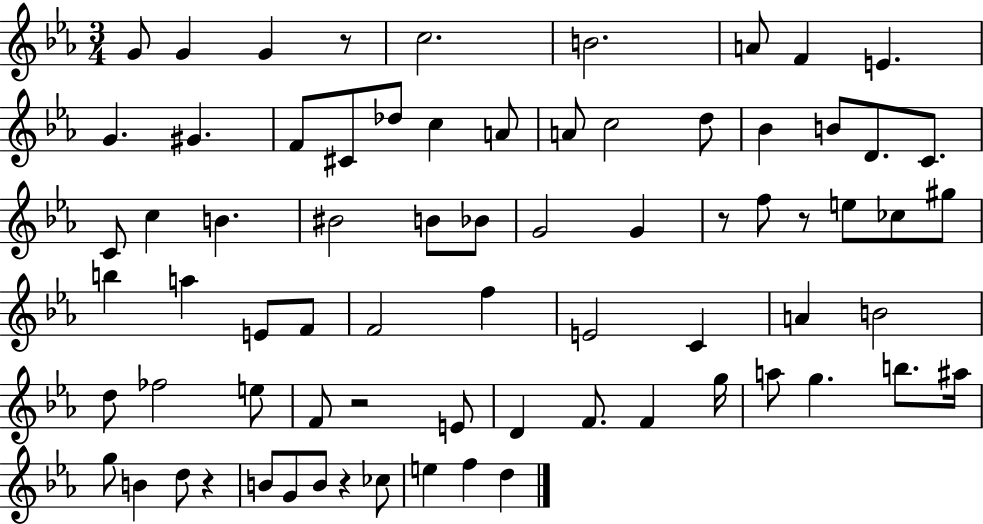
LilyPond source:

{
  \clef treble
  \numericTimeSignature
  \time 3/4
  \key ees \major
  g'8 g'4 g'4 r8 | c''2. | b'2. | a'8 f'4 e'4. | \break g'4. gis'4. | f'8 cis'8 des''8 c''4 a'8 | a'8 c''2 d''8 | bes'4 b'8 d'8. c'8. | \break c'8 c''4 b'4. | bis'2 b'8 bes'8 | g'2 g'4 | r8 f''8 r8 e''8 ces''8 gis''8 | \break b''4 a''4 e'8 f'8 | f'2 f''4 | e'2 c'4 | a'4 b'2 | \break d''8 fes''2 e''8 | f'8 r2 e'8 | d'4 f'8. f'4 g''16 | a''8 g''4. b''8. ais''16 | \break g''8 b'4 d''8 r4 | b'8 g'8 b'8 r4 ces''8 | e''4 f''4 d''4 | \bar "|."
}